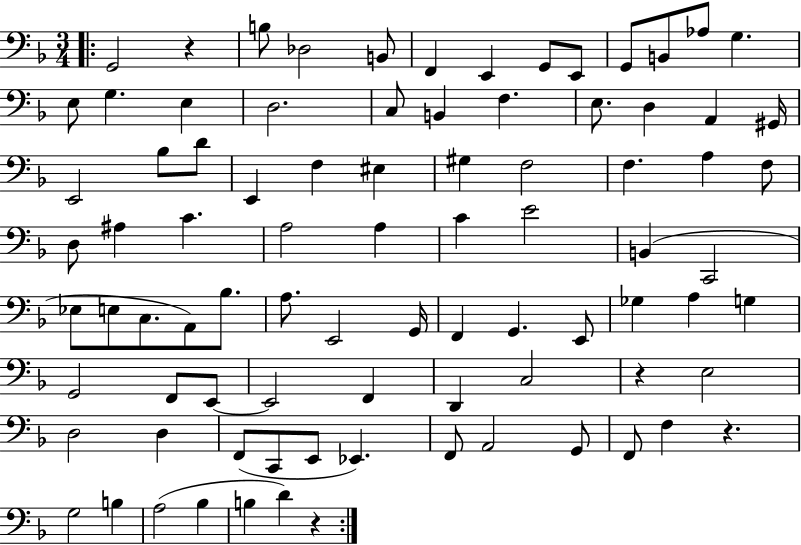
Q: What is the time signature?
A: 3/4